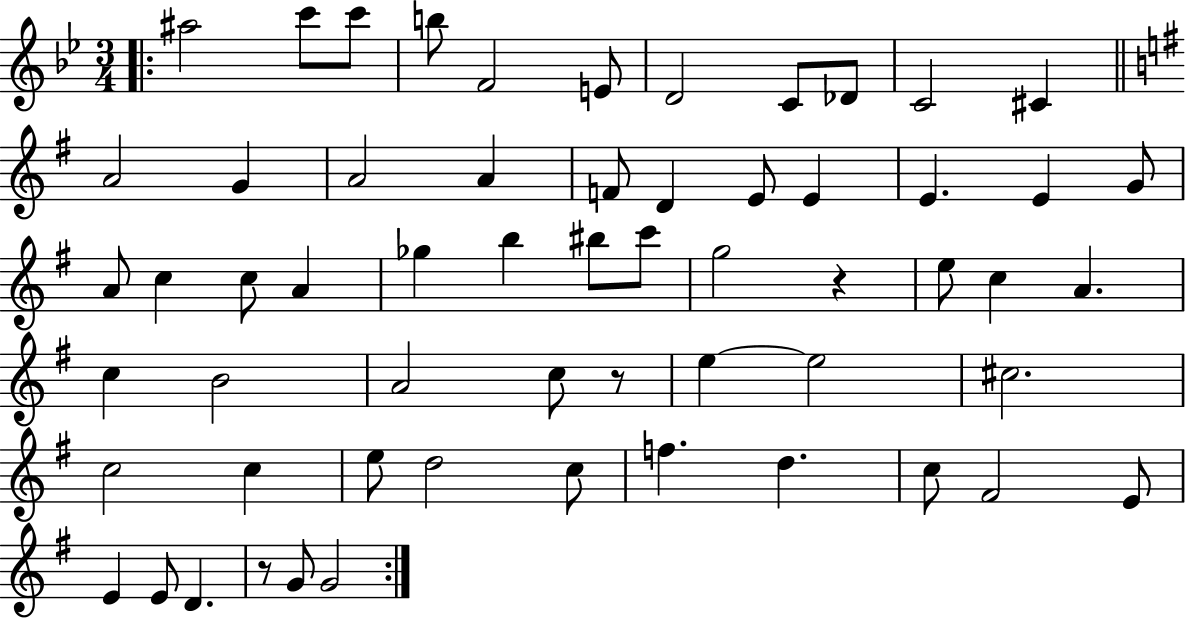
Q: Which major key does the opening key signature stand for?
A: Bb major